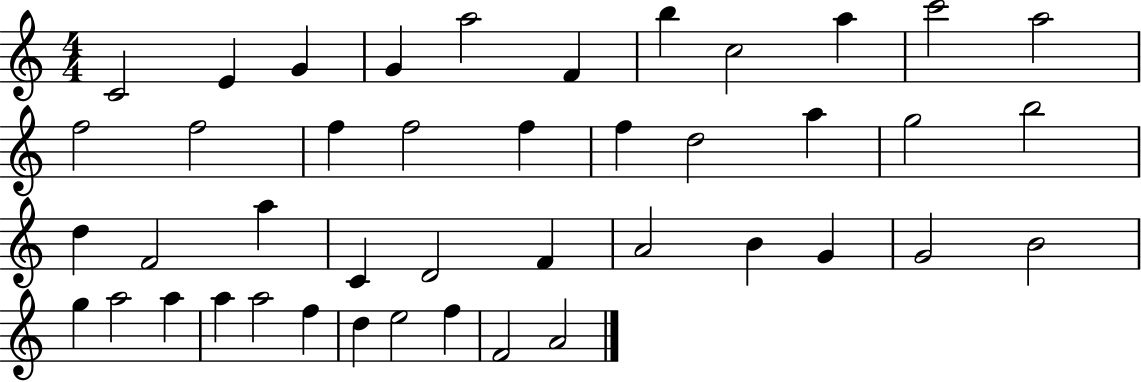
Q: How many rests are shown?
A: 0